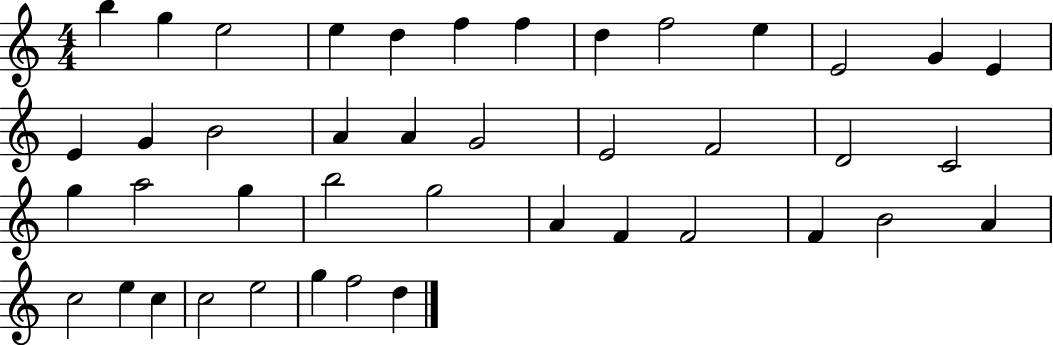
B5/q G5/q E5/h E5/q D5/q F5/q F5/q D5/q F5/h E5/q E4/h G4/q E4/q E4/q G4/q B4/h A4/q A4/q G4/h E4/h F4/h D4/h C4/h G5/q A5/h G5/q B5/h G5/h A4/q F4/q F4/h F4/q B4/h A4/q C5/h E5/q C5/q C5/h E5/h G5/q F5/h D5/q